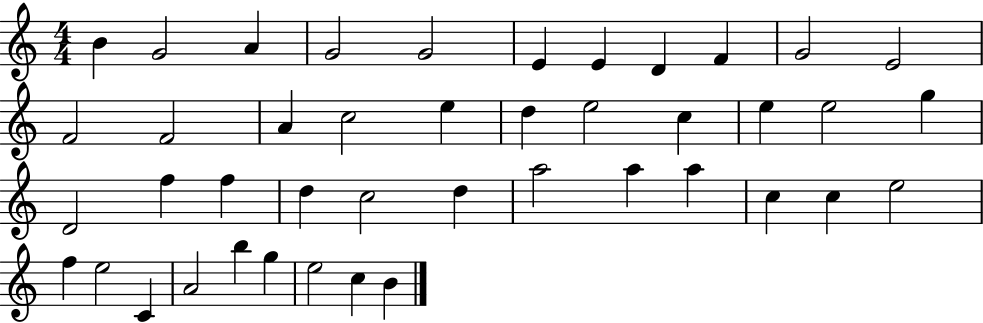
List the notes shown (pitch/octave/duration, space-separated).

B4/q G4/h A4/q G4/h G4/h E4/q E4/q D4/q F4/q G4/h E4/h F4/h F4/h A4/q C5/h E5/q D5/q E5/h C5/q E5/q E5/h G5/q D4/h F5/q F5/q D5/q C5/h D5/q A5/h A5/q A5/q C5/q C5/q E5/h F5/q E5/h C4/q A4/h B5/q G5/q E5/h C5/q B4/q